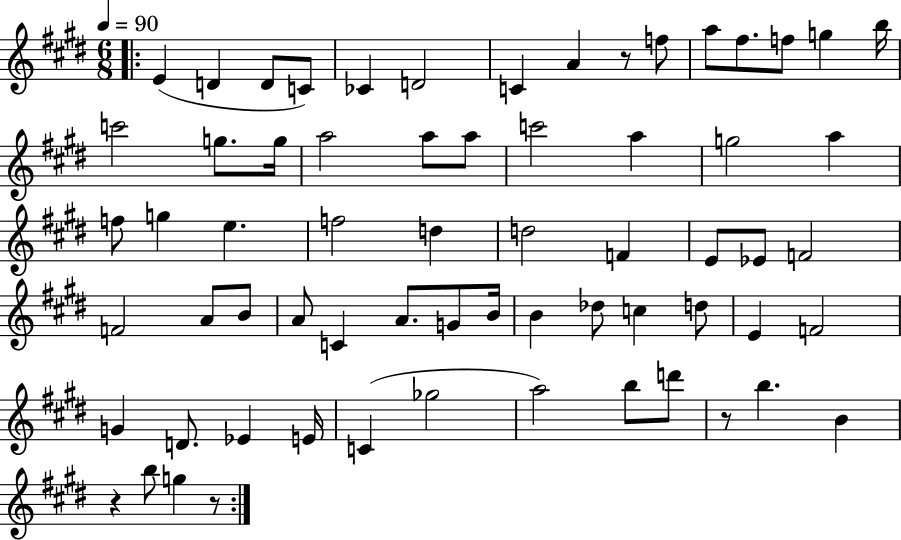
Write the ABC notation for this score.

X:1
T:
M:6/8
L:1/8
Q:1/4=90
K:E
|: (E2 =D2 =D =C) | _C2 =D4 | =C2 A2 z =f | a f3/2 =f =g2 b/2 |
=c'4 =g3/2 =g/2 | a4 a a | =c'4 a2 | =g4 a2 |
=f =g2 e3 | =f4 =d2 | =d4 =F2 | E _E =F4 |
=F4 A B | A =C2 A3/2 =G B/2 | B2 _d =c2 =d | E2 =F4 |
=G2 =D3/2 _E2 =E/2 | (=C2 _g4 | a4) b =d' | z b3 B2 |
z2 b =g2 z :|